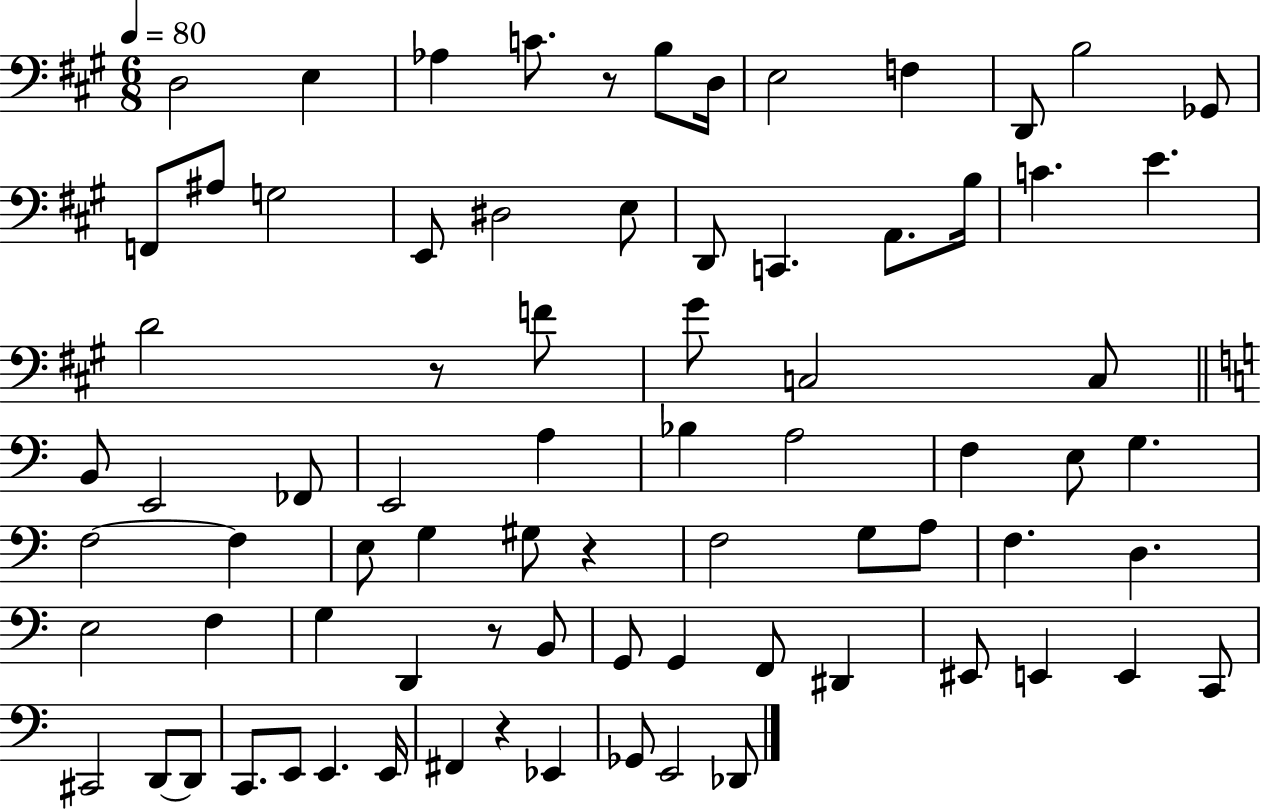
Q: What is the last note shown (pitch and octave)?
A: Db2